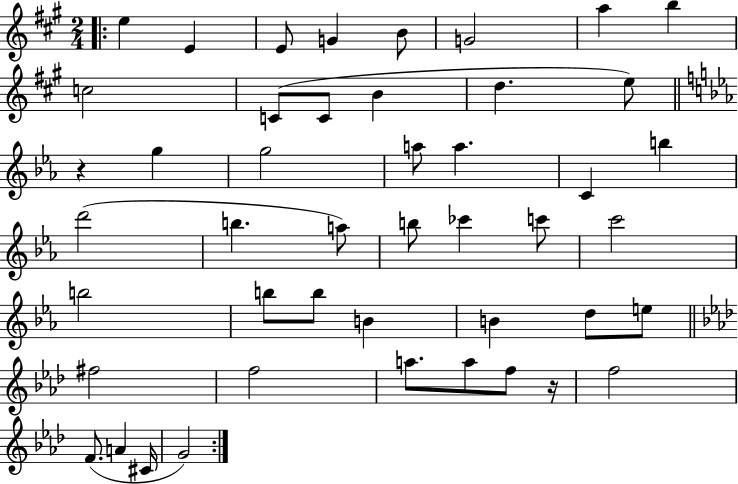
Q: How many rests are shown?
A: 2